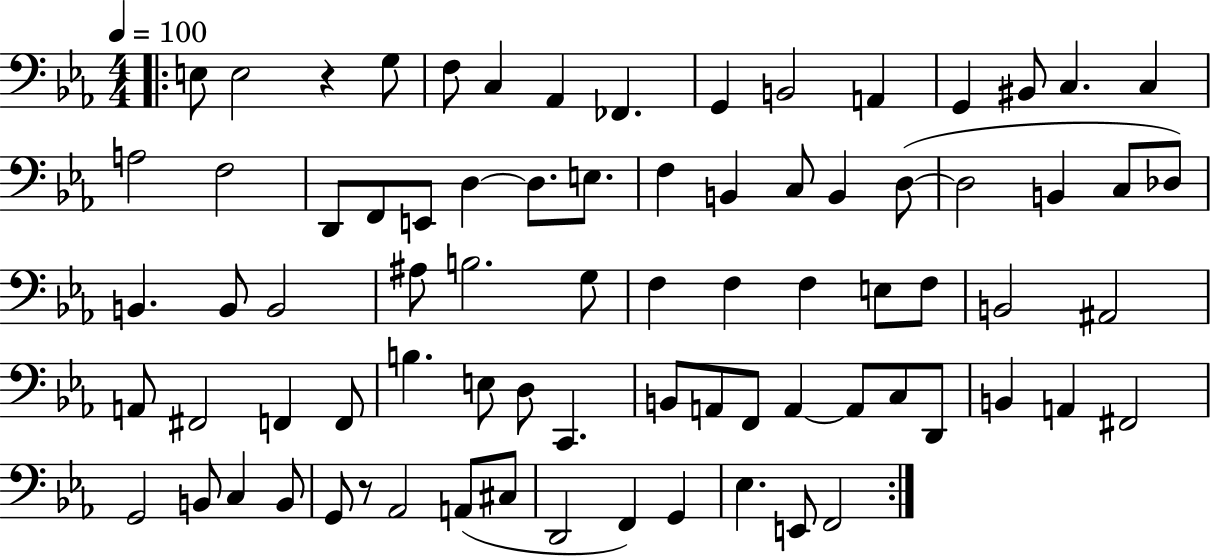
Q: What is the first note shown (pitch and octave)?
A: E3